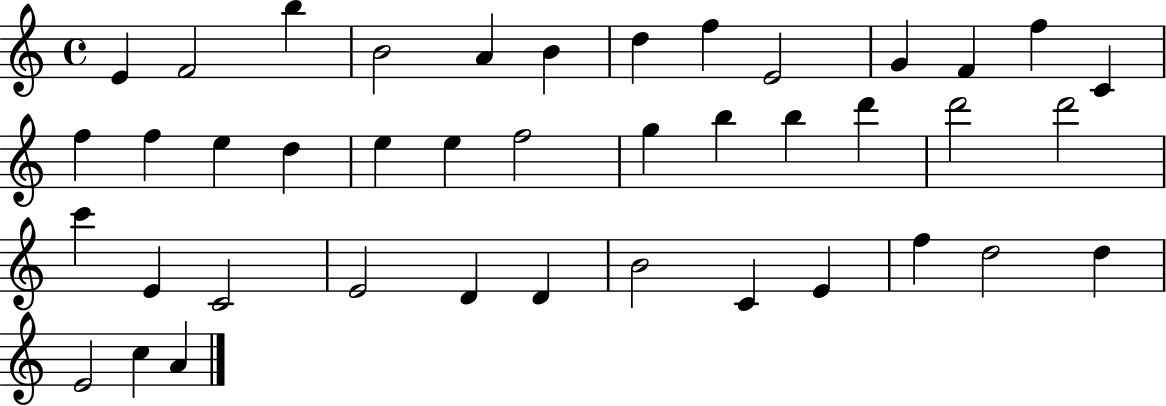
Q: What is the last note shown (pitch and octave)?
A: A4